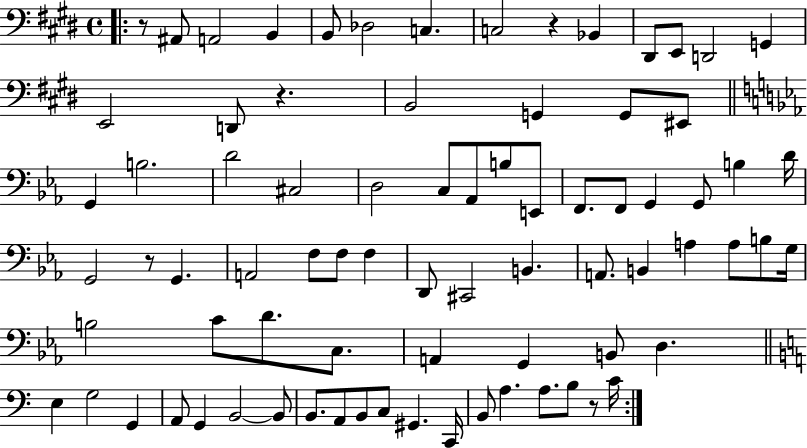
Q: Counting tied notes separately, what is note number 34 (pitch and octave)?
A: G2